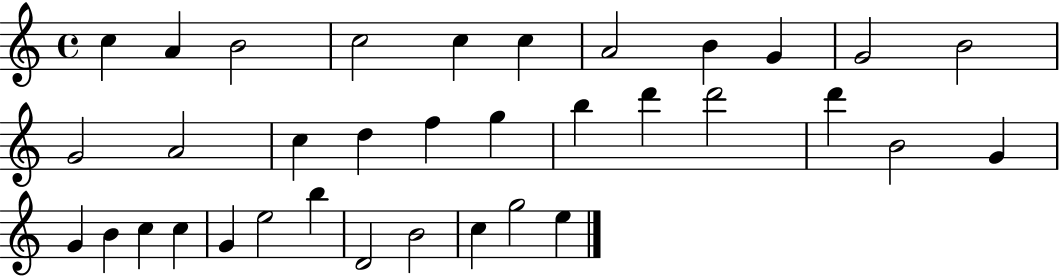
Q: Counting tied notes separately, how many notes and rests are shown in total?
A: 35